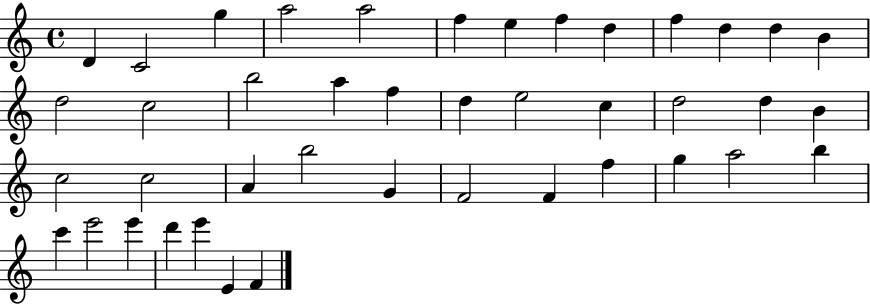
X:1
T:
M:C
L:1/8
K:C
D2 C4 g2 | a4 a4 | f2 e2 f2 d2 | f2 d2 d2 B2 |
d4 c4 | b4 a2 f2 | d2 e4 c2 | d4 d2 B2 |
c4 c4 | A2 b4 G2 | F4 F2 f2 | g2 a4 b2 |
c'2 e'4 e'2 | d'2 e'2 E2 F2 |]